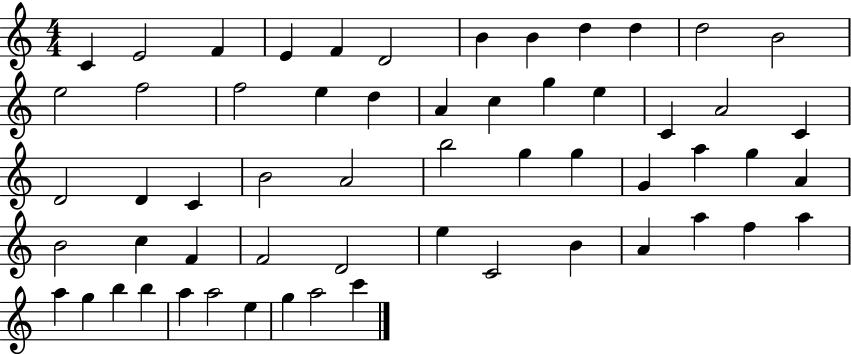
C4/q E4/h F4/q E4/q F4/q D4/h B4/q B4/q D5/q D5/q D5/h B4/h E5/h F5/h F5/h E5/q D5/q A4/q C5/q G5/q E5/q C4/q A4/h C4/q D4/h D4/q C4/q B4/h A4/h B5/h G5/q G5/q G4/q A5/q G5/q A4/q B4/h C5/q F4/q F4/h D4/h E5/q C4/h B4/q A4/q A5/q F5/q A5/q A5/q G5/q B5/q B5/q A5/q A5/h E5/q G5/q A5/h C6/q